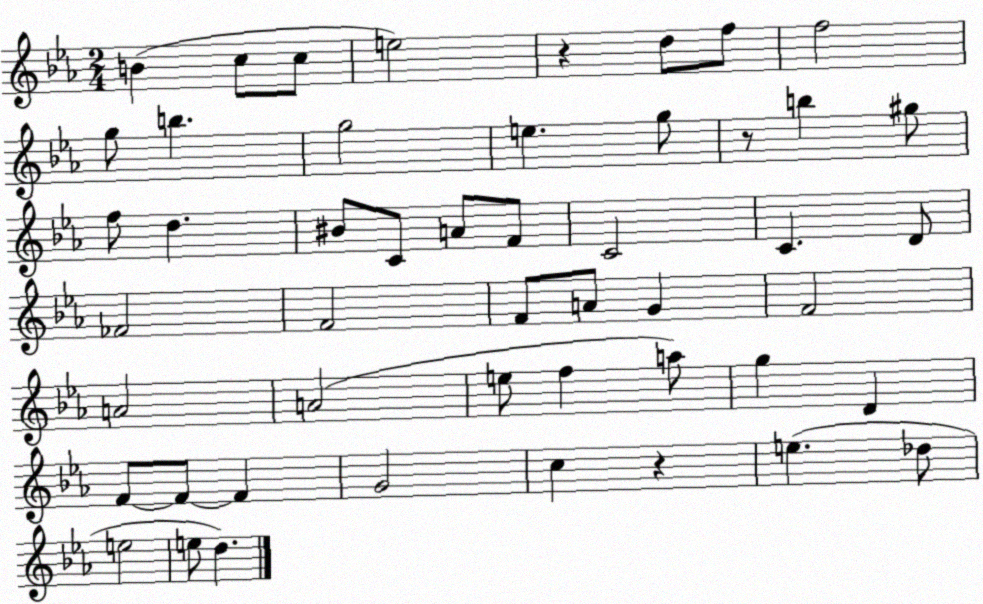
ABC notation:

X:1
T:
M:2/4
L:1/8
K:Eb
(=B2 c c | =e4) | z2 d f | f4 |
g =b3 | g4 | =e3 g | z =b2 ^g |
f d3 | ^B C =A F | C4 | C3 D |
_F4 | F4 | F =A G2 | F4 |
=A4 | (=A4 | =e f2 =a) | g2 D2 |
F- F- F2 | G4 | c2 z2 | (=e3 _d |
=e4 | =e d3) |]